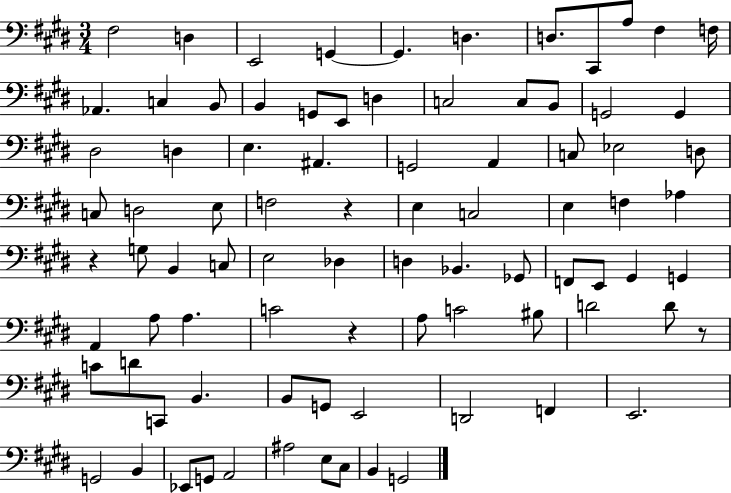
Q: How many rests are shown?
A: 4